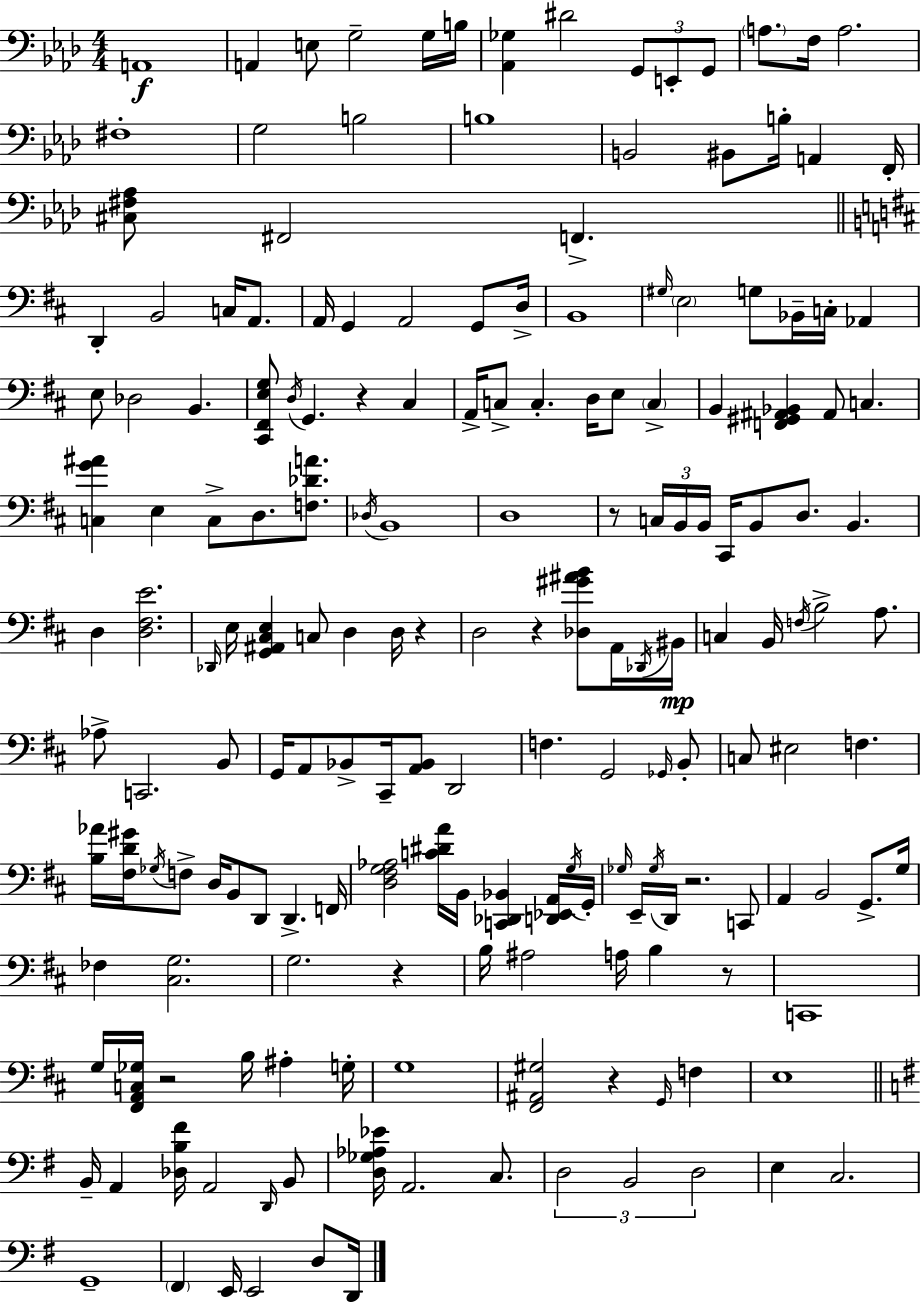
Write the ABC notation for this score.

X:1
T:
M:4/4
L:1/8
K:Ab clef=bass
!f!=A,,8 | =A,,2 =E, !tenuto!G,4 G,/2 =B,/2 | [A,,_G,]2 ^D4 (3=G,, .=E,, =G,, | =A,3/2 F,/2 =A,6 |
.^F,8 | G,4 =B,4 | =B,8 | =B,,4 ^B,, .=B,/2 =A,,2 .F,,/2 |
[^C,^F,A,] ^F,,4 !accent!=F,,3 ||
K:Bm clef=bass
.D,,2 B,,4 =C,/2 A,,3/2 | A,,/2 G,,2 A,,4 G,, !accent!D,/2 | B,,8 | {^G,/2} E,4 =G, !tenuto!_B,,/2 .=C,/2 _A,,2 |
E, _D,4 B,,3 | [C,,F,,E,G,] {/D,/2} G,,3 z2 C,2 | !accent!A,,/2 !accent!=C, .=C,3 D,/2 E, !accent!=C,2 | B,,2 [=F,,^G,,^A,,_B,,]2 ^A,, =C,3 |
[=C,G^A]2 E,2 !accent!=C, D,3/2 [=F,_D=A]3/2 | {/_D,/2} B,,8 | D,8 | z (3=C,/2 B,,/2 B,,/2 ^C,,/2 B,, D,3/2 B,,3 |
D,2 [D,F,E]6 | {_D,,/2} E,/2 [G,,^A,,C,E,]2 =C, =D,2 =D,/2 z2 | D,4 z2 [_D,^G^AB] =A,,/2 {/_D,,/2} !mp!^B,,/2 | =C,2 B,,/2 {/=F,/2} !accent!B,4 A,3/2 |
!accent!_A, =C,,6 B,, | G,,/2 A,, !accent!_B,, !tenuto!C,,/2 [A,,_B,,] D,,4 | =F,3 G,,4 {_G,,/2} .B,, | =C, ^E,4 =F,3 |
[B,_A]/2 [F,D^G]/2 {/_G,/2} !accent!=F, D,/2 B,, D,, !accent!D,,3 =F,,/2 | [D,F,G,_A,]4 [=C^D=A]/2 B,,/2 [=C,,_D,,_B,,]2 [=D,,_E,,=A,,]/2 {/G,/2} .G,,/2 | {_G,/2} !tenuto!E,,/2 {/_G,/2} D,,/2 z6 =C,, | A,,2 B,,4 !accent!G,,3/2 G,/2 |
_F,2 [C,G,]6 | G,6 z2 | B,/2 ^A,4 =A,/2 B,2 z | =C,,8 |
G,/2 [F,,A,,=C,_G,]/2 z4 B,/2 .^A,2 .=G,/2 | G,8 | [F,,^A,,^G,]4 z2 {=G,,/2} =F,2 | E,8 ||
K:G clef=bass
!tenuto!B,,/2 A,,2 [_D,B,F]/2 A,,4 {=D,,/2} B,, | [D,_G,_A,_E]/2 =A,,6 C,3/2 | (3D,4 B,,4 D,4 | E,2 C,6 |
!tenuto!G,,8 | F,,2 E,,/2 E,,4 D, D,,/2 |]